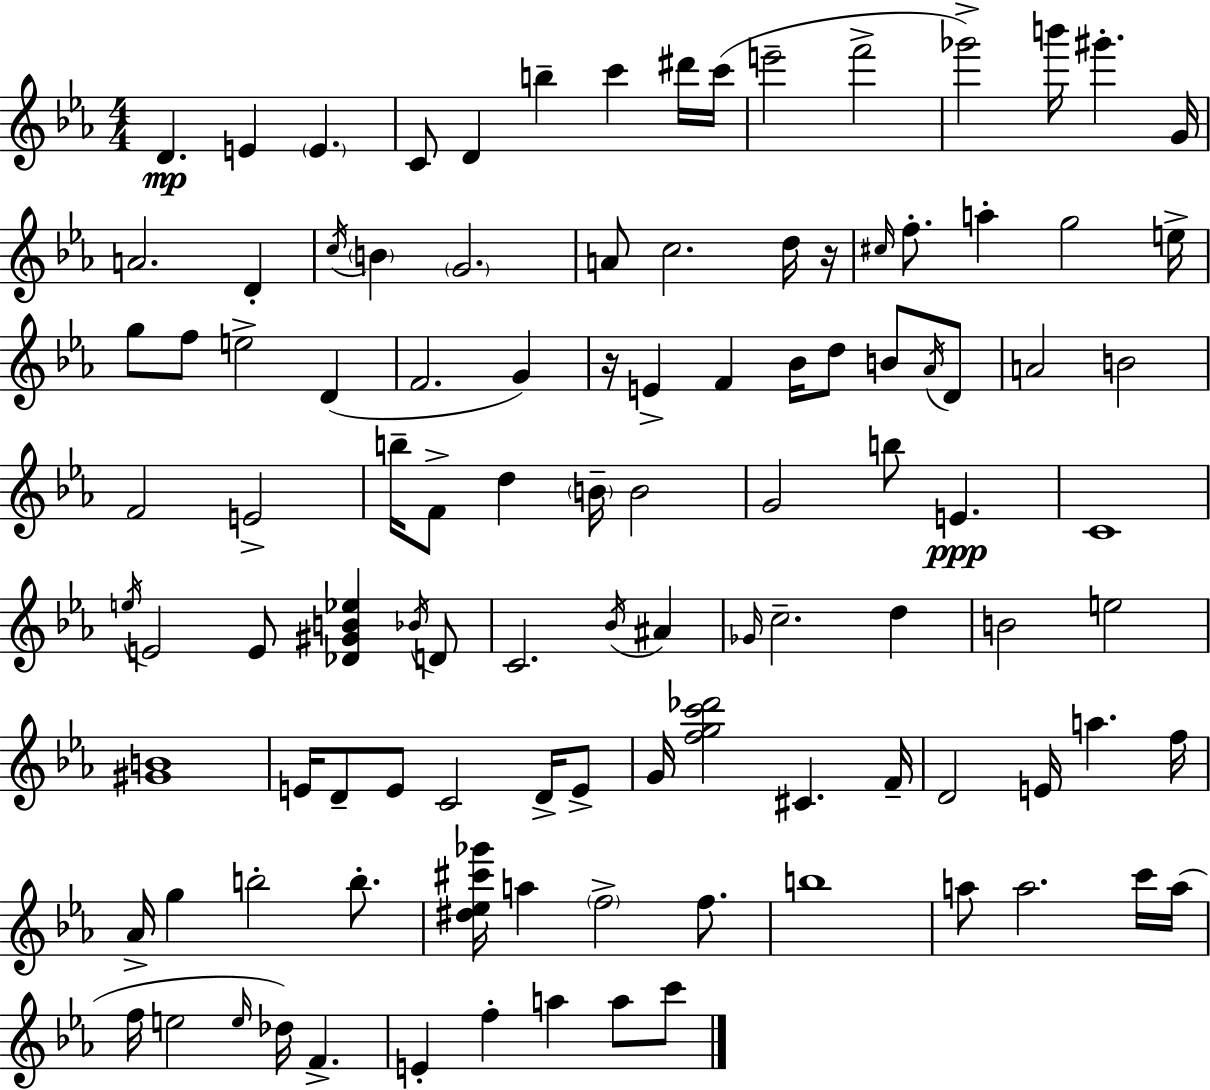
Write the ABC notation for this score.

X:1
T:
M:4/4
L:1/8
K:Eb
!mp!D3 =E2 =E3 | C D2 !tenuto!=b2 c'2 ^d'/2 (c'/2 | !tenuto!=e'4 !accent!f'4 | !accent!_g'4) =b'/2 .^g'3 =G/2 |
=A6 .D2 | {/c/2} =B2 G6 | =A c6 d/2 z/2 | {^c/2} .f3/2 .=a2 g4 !accent!=e/2 |
g f !accent!=e4 (D2 | F6 G2) | z/2 !accent!=E2 F2 B/2 d =B {/A/2} D | =A4 =B4 |
F4 !accent!=E4 | !tenuto!=b/2 !accent!F d2 !tenuto!=B/2 =B4 | G4 =b !ppp!=E3 | C8 |
{/=e/2} =E4 =E [_D^G=B_e]2 {/_B/2} =D | C6 {/B/2} ^A2 | {_G/2} !tenuto!c6 d2 | =B4 =e4 |
[^G=B]8 | =E/2 !tenuto!D =E C4 !accent!D/2 !accent!=E | G/2 [fgc'_d']4 ^C3 !tenuto!F/2 | D4 =E/2 =a3 f/2 |
!accent!A/2 g2 .=b4 .=b3/2 | [^de^c'_g']/2 =a2 !accent!f4 f3/2 | =b8 | =a =a6 c'/2 (=a/2 |
f/2 =e4 {=e/2} _d/2) !accent!F3 | .=E2 .f2 =a2 =a c' |]